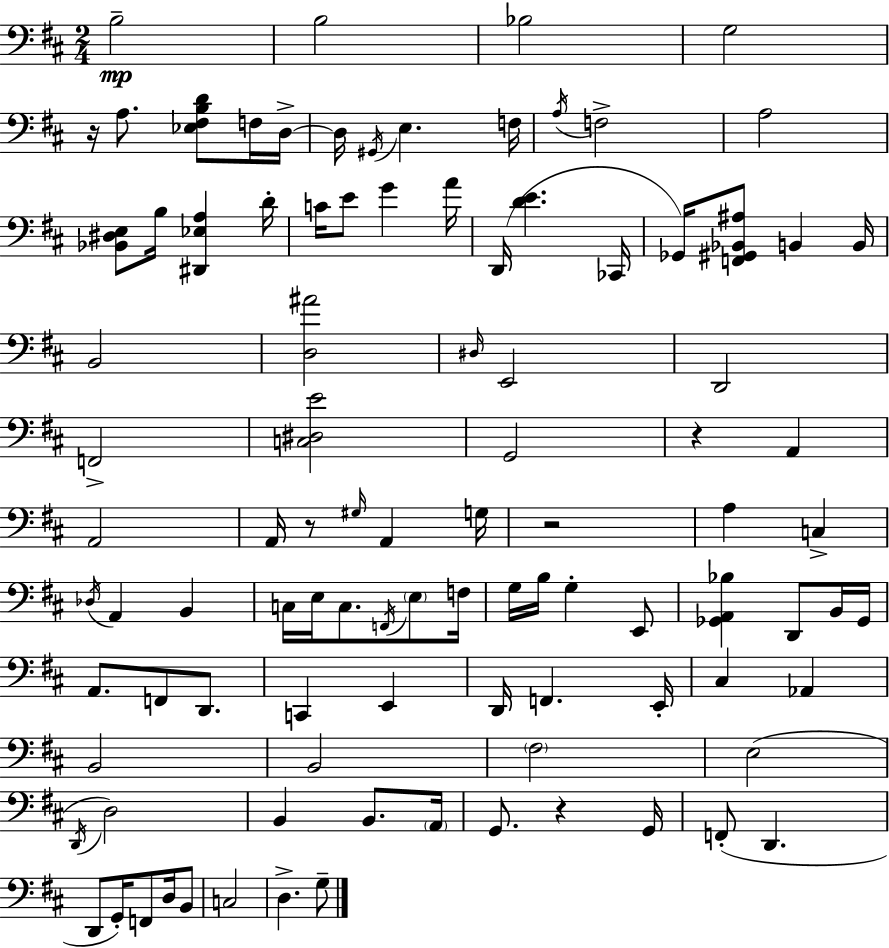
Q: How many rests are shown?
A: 5